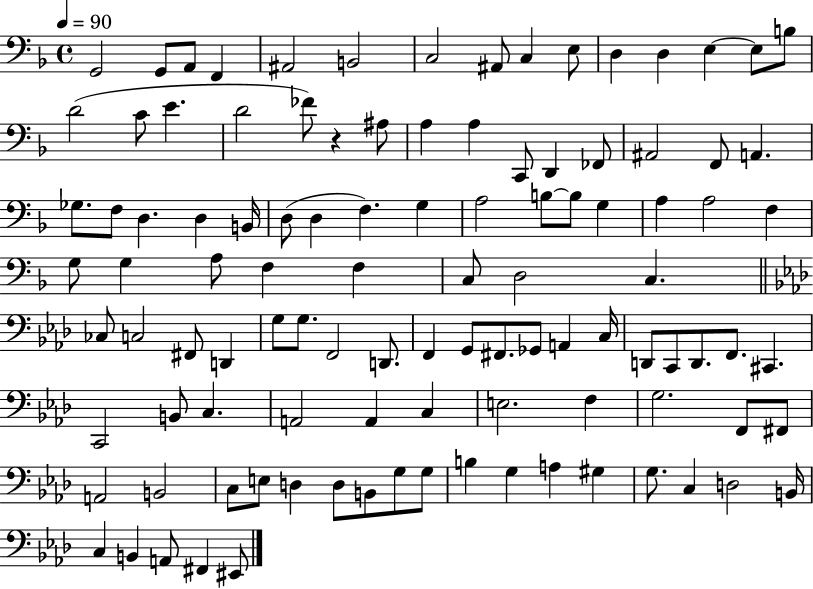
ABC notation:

X:1
T:
M:C
L:1/8
Q:1/4=90
K:F clef=bass
G,,4 G,, A,, F,,2 | ^A,,4 =B,,4 | C,4 ^A,, C,2 E, | D,2 D,2 E,2- E, =B, |
(D4 C E3 | D4 _F) z2 ^A, | A,2 A,2 C,, D,,2 _F,, | ^A,,4 F,, =A,,3 |
_G,3/2 F, D,3 D,2 =B,,/2 | (D, D,2 F,3) G,2 | A,4 =B,- =B, G,2 | A,2 A,4 F,2 |
G, G,2 A, F,2 F,2 | C, D,4 C,3 ||
K:Fm clef=bass
_C, =C,4 ^F,, =D,,2 | G, G,3/2 F,,4 =D,,3/2 | F,,2 G,, ^F,,3/2 _G,, =A,,2 C,/2 | =D,, C,, =D,,3/2 F,,3/2 ^C,,3 |
C,,4 =B,, C,3 | =A,,4 =A,,2 C,2 | =E,6 F,2 | G,6 F,, ^F,, |
=A,,4 =B,,4 | C, =E, =D,2 =D, =B,, G, G, | =B,2 G,2 =A,2 ^G,2 | G,3/2 C,2 =D,4 =B,,/2 |
C,2 =B,,2 =A,, ^F,,2 ^E,, |]